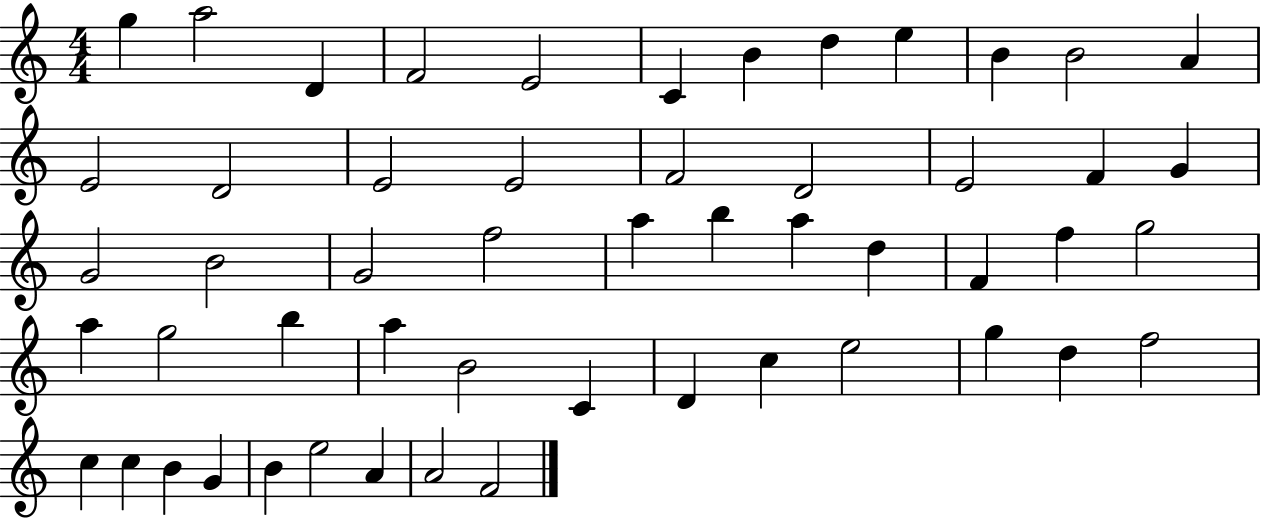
X:1
T:
M:4/4
L:1/8
K:C
g2 a4 D2 | F4 E4 | C2 B2 d2 e2 | B2 B4 A2 |
E4 D4 | E4 E4 | F4 D4 | E4 F2 G2 |
G4 B4 | G4 f4 | a2 b2 a2 d2 | F2 f2 g4 |
a2 g4 b2 | a2 B4 C2 | D2 c2 e4 | g2 d2 f4 |
c2 c2 B2 G2 | B2 e4 A2 | A4 F4 |]